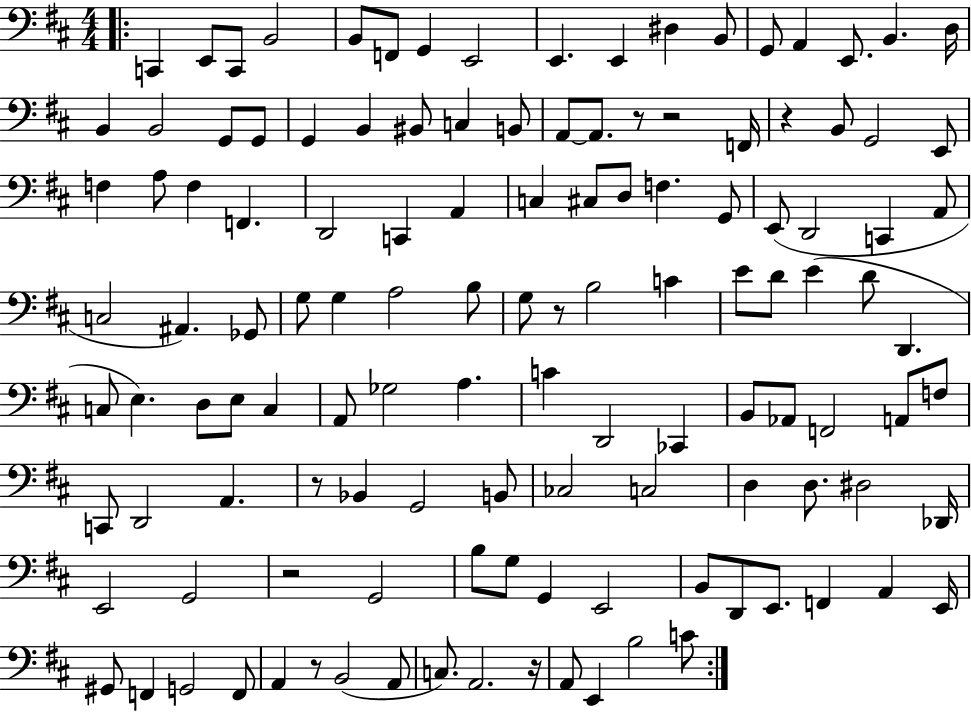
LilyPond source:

{
  \clef bass
  \numericTimeSignature
  \time 4/4
  \key d \major
  \repeat volta 2 { \bar ".|:" c,4 e,8 c,8 b,2 | b,8 f,8 g,4 e,2 | e,4. e,4 dis4 b,8 | g,8 a,4 e,8. b,4. d16 | \break b,4 b,2 g,8 g,8 | g,4 b,4 bis,8 c4 b,8 | a,8~ a,8. r8 r2 f,16 | r4 b,8 g,2 e,8 | \break f4 a8 f4 f,4. | d,2 c,4 a,4 | c4 cis8 d8 f4. g,8 | e,8( d,2 c,4 a,8 | \break c2 ais,4.) ges,8 | g8 g4 a2 b8 | g8 r8 b2 c'4 | e'8 d'8 e'4( d'8 d,4. | \break c8 e4.) d8 e8 c4 | a,8 ges2 a4. | c'4 d,2 ces,4 | b,8 aes,8 f,2 a,8 f8 | \break c,8 d,2 a,4. | r8 bes,4 g,2 b,8 | ces2 c2 | d4 d8. dis2 des,16 | \break e,2 g,2 | r2 g,2 | b8 g8 g,4 e,2 | b,8 d,8 e,8. f,4 a,4 e,16 | \break gis,8 f,4 g,2 f,8 | a,4 r8 b,2( a,8 | c8.) a,2. r16 | a,8 e,4 b2 c'8 | \break }
}